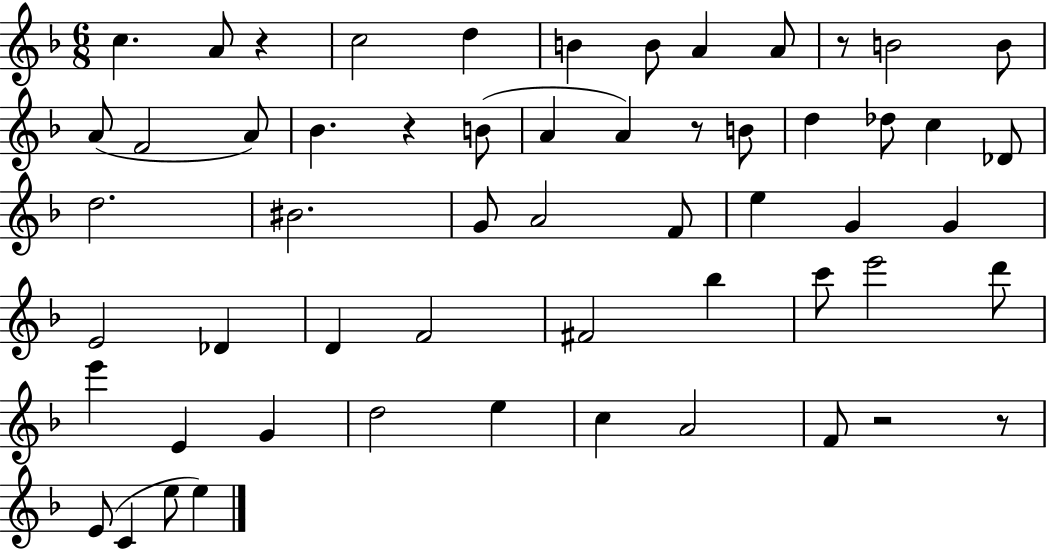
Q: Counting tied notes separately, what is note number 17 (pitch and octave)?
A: A4